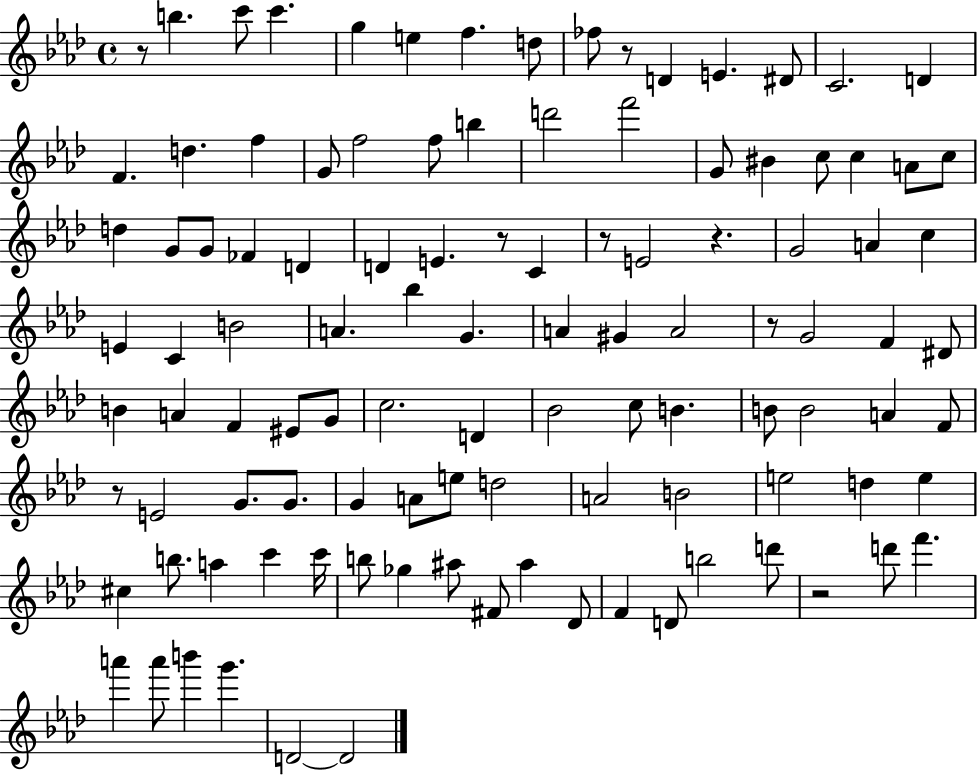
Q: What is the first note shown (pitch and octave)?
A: B5